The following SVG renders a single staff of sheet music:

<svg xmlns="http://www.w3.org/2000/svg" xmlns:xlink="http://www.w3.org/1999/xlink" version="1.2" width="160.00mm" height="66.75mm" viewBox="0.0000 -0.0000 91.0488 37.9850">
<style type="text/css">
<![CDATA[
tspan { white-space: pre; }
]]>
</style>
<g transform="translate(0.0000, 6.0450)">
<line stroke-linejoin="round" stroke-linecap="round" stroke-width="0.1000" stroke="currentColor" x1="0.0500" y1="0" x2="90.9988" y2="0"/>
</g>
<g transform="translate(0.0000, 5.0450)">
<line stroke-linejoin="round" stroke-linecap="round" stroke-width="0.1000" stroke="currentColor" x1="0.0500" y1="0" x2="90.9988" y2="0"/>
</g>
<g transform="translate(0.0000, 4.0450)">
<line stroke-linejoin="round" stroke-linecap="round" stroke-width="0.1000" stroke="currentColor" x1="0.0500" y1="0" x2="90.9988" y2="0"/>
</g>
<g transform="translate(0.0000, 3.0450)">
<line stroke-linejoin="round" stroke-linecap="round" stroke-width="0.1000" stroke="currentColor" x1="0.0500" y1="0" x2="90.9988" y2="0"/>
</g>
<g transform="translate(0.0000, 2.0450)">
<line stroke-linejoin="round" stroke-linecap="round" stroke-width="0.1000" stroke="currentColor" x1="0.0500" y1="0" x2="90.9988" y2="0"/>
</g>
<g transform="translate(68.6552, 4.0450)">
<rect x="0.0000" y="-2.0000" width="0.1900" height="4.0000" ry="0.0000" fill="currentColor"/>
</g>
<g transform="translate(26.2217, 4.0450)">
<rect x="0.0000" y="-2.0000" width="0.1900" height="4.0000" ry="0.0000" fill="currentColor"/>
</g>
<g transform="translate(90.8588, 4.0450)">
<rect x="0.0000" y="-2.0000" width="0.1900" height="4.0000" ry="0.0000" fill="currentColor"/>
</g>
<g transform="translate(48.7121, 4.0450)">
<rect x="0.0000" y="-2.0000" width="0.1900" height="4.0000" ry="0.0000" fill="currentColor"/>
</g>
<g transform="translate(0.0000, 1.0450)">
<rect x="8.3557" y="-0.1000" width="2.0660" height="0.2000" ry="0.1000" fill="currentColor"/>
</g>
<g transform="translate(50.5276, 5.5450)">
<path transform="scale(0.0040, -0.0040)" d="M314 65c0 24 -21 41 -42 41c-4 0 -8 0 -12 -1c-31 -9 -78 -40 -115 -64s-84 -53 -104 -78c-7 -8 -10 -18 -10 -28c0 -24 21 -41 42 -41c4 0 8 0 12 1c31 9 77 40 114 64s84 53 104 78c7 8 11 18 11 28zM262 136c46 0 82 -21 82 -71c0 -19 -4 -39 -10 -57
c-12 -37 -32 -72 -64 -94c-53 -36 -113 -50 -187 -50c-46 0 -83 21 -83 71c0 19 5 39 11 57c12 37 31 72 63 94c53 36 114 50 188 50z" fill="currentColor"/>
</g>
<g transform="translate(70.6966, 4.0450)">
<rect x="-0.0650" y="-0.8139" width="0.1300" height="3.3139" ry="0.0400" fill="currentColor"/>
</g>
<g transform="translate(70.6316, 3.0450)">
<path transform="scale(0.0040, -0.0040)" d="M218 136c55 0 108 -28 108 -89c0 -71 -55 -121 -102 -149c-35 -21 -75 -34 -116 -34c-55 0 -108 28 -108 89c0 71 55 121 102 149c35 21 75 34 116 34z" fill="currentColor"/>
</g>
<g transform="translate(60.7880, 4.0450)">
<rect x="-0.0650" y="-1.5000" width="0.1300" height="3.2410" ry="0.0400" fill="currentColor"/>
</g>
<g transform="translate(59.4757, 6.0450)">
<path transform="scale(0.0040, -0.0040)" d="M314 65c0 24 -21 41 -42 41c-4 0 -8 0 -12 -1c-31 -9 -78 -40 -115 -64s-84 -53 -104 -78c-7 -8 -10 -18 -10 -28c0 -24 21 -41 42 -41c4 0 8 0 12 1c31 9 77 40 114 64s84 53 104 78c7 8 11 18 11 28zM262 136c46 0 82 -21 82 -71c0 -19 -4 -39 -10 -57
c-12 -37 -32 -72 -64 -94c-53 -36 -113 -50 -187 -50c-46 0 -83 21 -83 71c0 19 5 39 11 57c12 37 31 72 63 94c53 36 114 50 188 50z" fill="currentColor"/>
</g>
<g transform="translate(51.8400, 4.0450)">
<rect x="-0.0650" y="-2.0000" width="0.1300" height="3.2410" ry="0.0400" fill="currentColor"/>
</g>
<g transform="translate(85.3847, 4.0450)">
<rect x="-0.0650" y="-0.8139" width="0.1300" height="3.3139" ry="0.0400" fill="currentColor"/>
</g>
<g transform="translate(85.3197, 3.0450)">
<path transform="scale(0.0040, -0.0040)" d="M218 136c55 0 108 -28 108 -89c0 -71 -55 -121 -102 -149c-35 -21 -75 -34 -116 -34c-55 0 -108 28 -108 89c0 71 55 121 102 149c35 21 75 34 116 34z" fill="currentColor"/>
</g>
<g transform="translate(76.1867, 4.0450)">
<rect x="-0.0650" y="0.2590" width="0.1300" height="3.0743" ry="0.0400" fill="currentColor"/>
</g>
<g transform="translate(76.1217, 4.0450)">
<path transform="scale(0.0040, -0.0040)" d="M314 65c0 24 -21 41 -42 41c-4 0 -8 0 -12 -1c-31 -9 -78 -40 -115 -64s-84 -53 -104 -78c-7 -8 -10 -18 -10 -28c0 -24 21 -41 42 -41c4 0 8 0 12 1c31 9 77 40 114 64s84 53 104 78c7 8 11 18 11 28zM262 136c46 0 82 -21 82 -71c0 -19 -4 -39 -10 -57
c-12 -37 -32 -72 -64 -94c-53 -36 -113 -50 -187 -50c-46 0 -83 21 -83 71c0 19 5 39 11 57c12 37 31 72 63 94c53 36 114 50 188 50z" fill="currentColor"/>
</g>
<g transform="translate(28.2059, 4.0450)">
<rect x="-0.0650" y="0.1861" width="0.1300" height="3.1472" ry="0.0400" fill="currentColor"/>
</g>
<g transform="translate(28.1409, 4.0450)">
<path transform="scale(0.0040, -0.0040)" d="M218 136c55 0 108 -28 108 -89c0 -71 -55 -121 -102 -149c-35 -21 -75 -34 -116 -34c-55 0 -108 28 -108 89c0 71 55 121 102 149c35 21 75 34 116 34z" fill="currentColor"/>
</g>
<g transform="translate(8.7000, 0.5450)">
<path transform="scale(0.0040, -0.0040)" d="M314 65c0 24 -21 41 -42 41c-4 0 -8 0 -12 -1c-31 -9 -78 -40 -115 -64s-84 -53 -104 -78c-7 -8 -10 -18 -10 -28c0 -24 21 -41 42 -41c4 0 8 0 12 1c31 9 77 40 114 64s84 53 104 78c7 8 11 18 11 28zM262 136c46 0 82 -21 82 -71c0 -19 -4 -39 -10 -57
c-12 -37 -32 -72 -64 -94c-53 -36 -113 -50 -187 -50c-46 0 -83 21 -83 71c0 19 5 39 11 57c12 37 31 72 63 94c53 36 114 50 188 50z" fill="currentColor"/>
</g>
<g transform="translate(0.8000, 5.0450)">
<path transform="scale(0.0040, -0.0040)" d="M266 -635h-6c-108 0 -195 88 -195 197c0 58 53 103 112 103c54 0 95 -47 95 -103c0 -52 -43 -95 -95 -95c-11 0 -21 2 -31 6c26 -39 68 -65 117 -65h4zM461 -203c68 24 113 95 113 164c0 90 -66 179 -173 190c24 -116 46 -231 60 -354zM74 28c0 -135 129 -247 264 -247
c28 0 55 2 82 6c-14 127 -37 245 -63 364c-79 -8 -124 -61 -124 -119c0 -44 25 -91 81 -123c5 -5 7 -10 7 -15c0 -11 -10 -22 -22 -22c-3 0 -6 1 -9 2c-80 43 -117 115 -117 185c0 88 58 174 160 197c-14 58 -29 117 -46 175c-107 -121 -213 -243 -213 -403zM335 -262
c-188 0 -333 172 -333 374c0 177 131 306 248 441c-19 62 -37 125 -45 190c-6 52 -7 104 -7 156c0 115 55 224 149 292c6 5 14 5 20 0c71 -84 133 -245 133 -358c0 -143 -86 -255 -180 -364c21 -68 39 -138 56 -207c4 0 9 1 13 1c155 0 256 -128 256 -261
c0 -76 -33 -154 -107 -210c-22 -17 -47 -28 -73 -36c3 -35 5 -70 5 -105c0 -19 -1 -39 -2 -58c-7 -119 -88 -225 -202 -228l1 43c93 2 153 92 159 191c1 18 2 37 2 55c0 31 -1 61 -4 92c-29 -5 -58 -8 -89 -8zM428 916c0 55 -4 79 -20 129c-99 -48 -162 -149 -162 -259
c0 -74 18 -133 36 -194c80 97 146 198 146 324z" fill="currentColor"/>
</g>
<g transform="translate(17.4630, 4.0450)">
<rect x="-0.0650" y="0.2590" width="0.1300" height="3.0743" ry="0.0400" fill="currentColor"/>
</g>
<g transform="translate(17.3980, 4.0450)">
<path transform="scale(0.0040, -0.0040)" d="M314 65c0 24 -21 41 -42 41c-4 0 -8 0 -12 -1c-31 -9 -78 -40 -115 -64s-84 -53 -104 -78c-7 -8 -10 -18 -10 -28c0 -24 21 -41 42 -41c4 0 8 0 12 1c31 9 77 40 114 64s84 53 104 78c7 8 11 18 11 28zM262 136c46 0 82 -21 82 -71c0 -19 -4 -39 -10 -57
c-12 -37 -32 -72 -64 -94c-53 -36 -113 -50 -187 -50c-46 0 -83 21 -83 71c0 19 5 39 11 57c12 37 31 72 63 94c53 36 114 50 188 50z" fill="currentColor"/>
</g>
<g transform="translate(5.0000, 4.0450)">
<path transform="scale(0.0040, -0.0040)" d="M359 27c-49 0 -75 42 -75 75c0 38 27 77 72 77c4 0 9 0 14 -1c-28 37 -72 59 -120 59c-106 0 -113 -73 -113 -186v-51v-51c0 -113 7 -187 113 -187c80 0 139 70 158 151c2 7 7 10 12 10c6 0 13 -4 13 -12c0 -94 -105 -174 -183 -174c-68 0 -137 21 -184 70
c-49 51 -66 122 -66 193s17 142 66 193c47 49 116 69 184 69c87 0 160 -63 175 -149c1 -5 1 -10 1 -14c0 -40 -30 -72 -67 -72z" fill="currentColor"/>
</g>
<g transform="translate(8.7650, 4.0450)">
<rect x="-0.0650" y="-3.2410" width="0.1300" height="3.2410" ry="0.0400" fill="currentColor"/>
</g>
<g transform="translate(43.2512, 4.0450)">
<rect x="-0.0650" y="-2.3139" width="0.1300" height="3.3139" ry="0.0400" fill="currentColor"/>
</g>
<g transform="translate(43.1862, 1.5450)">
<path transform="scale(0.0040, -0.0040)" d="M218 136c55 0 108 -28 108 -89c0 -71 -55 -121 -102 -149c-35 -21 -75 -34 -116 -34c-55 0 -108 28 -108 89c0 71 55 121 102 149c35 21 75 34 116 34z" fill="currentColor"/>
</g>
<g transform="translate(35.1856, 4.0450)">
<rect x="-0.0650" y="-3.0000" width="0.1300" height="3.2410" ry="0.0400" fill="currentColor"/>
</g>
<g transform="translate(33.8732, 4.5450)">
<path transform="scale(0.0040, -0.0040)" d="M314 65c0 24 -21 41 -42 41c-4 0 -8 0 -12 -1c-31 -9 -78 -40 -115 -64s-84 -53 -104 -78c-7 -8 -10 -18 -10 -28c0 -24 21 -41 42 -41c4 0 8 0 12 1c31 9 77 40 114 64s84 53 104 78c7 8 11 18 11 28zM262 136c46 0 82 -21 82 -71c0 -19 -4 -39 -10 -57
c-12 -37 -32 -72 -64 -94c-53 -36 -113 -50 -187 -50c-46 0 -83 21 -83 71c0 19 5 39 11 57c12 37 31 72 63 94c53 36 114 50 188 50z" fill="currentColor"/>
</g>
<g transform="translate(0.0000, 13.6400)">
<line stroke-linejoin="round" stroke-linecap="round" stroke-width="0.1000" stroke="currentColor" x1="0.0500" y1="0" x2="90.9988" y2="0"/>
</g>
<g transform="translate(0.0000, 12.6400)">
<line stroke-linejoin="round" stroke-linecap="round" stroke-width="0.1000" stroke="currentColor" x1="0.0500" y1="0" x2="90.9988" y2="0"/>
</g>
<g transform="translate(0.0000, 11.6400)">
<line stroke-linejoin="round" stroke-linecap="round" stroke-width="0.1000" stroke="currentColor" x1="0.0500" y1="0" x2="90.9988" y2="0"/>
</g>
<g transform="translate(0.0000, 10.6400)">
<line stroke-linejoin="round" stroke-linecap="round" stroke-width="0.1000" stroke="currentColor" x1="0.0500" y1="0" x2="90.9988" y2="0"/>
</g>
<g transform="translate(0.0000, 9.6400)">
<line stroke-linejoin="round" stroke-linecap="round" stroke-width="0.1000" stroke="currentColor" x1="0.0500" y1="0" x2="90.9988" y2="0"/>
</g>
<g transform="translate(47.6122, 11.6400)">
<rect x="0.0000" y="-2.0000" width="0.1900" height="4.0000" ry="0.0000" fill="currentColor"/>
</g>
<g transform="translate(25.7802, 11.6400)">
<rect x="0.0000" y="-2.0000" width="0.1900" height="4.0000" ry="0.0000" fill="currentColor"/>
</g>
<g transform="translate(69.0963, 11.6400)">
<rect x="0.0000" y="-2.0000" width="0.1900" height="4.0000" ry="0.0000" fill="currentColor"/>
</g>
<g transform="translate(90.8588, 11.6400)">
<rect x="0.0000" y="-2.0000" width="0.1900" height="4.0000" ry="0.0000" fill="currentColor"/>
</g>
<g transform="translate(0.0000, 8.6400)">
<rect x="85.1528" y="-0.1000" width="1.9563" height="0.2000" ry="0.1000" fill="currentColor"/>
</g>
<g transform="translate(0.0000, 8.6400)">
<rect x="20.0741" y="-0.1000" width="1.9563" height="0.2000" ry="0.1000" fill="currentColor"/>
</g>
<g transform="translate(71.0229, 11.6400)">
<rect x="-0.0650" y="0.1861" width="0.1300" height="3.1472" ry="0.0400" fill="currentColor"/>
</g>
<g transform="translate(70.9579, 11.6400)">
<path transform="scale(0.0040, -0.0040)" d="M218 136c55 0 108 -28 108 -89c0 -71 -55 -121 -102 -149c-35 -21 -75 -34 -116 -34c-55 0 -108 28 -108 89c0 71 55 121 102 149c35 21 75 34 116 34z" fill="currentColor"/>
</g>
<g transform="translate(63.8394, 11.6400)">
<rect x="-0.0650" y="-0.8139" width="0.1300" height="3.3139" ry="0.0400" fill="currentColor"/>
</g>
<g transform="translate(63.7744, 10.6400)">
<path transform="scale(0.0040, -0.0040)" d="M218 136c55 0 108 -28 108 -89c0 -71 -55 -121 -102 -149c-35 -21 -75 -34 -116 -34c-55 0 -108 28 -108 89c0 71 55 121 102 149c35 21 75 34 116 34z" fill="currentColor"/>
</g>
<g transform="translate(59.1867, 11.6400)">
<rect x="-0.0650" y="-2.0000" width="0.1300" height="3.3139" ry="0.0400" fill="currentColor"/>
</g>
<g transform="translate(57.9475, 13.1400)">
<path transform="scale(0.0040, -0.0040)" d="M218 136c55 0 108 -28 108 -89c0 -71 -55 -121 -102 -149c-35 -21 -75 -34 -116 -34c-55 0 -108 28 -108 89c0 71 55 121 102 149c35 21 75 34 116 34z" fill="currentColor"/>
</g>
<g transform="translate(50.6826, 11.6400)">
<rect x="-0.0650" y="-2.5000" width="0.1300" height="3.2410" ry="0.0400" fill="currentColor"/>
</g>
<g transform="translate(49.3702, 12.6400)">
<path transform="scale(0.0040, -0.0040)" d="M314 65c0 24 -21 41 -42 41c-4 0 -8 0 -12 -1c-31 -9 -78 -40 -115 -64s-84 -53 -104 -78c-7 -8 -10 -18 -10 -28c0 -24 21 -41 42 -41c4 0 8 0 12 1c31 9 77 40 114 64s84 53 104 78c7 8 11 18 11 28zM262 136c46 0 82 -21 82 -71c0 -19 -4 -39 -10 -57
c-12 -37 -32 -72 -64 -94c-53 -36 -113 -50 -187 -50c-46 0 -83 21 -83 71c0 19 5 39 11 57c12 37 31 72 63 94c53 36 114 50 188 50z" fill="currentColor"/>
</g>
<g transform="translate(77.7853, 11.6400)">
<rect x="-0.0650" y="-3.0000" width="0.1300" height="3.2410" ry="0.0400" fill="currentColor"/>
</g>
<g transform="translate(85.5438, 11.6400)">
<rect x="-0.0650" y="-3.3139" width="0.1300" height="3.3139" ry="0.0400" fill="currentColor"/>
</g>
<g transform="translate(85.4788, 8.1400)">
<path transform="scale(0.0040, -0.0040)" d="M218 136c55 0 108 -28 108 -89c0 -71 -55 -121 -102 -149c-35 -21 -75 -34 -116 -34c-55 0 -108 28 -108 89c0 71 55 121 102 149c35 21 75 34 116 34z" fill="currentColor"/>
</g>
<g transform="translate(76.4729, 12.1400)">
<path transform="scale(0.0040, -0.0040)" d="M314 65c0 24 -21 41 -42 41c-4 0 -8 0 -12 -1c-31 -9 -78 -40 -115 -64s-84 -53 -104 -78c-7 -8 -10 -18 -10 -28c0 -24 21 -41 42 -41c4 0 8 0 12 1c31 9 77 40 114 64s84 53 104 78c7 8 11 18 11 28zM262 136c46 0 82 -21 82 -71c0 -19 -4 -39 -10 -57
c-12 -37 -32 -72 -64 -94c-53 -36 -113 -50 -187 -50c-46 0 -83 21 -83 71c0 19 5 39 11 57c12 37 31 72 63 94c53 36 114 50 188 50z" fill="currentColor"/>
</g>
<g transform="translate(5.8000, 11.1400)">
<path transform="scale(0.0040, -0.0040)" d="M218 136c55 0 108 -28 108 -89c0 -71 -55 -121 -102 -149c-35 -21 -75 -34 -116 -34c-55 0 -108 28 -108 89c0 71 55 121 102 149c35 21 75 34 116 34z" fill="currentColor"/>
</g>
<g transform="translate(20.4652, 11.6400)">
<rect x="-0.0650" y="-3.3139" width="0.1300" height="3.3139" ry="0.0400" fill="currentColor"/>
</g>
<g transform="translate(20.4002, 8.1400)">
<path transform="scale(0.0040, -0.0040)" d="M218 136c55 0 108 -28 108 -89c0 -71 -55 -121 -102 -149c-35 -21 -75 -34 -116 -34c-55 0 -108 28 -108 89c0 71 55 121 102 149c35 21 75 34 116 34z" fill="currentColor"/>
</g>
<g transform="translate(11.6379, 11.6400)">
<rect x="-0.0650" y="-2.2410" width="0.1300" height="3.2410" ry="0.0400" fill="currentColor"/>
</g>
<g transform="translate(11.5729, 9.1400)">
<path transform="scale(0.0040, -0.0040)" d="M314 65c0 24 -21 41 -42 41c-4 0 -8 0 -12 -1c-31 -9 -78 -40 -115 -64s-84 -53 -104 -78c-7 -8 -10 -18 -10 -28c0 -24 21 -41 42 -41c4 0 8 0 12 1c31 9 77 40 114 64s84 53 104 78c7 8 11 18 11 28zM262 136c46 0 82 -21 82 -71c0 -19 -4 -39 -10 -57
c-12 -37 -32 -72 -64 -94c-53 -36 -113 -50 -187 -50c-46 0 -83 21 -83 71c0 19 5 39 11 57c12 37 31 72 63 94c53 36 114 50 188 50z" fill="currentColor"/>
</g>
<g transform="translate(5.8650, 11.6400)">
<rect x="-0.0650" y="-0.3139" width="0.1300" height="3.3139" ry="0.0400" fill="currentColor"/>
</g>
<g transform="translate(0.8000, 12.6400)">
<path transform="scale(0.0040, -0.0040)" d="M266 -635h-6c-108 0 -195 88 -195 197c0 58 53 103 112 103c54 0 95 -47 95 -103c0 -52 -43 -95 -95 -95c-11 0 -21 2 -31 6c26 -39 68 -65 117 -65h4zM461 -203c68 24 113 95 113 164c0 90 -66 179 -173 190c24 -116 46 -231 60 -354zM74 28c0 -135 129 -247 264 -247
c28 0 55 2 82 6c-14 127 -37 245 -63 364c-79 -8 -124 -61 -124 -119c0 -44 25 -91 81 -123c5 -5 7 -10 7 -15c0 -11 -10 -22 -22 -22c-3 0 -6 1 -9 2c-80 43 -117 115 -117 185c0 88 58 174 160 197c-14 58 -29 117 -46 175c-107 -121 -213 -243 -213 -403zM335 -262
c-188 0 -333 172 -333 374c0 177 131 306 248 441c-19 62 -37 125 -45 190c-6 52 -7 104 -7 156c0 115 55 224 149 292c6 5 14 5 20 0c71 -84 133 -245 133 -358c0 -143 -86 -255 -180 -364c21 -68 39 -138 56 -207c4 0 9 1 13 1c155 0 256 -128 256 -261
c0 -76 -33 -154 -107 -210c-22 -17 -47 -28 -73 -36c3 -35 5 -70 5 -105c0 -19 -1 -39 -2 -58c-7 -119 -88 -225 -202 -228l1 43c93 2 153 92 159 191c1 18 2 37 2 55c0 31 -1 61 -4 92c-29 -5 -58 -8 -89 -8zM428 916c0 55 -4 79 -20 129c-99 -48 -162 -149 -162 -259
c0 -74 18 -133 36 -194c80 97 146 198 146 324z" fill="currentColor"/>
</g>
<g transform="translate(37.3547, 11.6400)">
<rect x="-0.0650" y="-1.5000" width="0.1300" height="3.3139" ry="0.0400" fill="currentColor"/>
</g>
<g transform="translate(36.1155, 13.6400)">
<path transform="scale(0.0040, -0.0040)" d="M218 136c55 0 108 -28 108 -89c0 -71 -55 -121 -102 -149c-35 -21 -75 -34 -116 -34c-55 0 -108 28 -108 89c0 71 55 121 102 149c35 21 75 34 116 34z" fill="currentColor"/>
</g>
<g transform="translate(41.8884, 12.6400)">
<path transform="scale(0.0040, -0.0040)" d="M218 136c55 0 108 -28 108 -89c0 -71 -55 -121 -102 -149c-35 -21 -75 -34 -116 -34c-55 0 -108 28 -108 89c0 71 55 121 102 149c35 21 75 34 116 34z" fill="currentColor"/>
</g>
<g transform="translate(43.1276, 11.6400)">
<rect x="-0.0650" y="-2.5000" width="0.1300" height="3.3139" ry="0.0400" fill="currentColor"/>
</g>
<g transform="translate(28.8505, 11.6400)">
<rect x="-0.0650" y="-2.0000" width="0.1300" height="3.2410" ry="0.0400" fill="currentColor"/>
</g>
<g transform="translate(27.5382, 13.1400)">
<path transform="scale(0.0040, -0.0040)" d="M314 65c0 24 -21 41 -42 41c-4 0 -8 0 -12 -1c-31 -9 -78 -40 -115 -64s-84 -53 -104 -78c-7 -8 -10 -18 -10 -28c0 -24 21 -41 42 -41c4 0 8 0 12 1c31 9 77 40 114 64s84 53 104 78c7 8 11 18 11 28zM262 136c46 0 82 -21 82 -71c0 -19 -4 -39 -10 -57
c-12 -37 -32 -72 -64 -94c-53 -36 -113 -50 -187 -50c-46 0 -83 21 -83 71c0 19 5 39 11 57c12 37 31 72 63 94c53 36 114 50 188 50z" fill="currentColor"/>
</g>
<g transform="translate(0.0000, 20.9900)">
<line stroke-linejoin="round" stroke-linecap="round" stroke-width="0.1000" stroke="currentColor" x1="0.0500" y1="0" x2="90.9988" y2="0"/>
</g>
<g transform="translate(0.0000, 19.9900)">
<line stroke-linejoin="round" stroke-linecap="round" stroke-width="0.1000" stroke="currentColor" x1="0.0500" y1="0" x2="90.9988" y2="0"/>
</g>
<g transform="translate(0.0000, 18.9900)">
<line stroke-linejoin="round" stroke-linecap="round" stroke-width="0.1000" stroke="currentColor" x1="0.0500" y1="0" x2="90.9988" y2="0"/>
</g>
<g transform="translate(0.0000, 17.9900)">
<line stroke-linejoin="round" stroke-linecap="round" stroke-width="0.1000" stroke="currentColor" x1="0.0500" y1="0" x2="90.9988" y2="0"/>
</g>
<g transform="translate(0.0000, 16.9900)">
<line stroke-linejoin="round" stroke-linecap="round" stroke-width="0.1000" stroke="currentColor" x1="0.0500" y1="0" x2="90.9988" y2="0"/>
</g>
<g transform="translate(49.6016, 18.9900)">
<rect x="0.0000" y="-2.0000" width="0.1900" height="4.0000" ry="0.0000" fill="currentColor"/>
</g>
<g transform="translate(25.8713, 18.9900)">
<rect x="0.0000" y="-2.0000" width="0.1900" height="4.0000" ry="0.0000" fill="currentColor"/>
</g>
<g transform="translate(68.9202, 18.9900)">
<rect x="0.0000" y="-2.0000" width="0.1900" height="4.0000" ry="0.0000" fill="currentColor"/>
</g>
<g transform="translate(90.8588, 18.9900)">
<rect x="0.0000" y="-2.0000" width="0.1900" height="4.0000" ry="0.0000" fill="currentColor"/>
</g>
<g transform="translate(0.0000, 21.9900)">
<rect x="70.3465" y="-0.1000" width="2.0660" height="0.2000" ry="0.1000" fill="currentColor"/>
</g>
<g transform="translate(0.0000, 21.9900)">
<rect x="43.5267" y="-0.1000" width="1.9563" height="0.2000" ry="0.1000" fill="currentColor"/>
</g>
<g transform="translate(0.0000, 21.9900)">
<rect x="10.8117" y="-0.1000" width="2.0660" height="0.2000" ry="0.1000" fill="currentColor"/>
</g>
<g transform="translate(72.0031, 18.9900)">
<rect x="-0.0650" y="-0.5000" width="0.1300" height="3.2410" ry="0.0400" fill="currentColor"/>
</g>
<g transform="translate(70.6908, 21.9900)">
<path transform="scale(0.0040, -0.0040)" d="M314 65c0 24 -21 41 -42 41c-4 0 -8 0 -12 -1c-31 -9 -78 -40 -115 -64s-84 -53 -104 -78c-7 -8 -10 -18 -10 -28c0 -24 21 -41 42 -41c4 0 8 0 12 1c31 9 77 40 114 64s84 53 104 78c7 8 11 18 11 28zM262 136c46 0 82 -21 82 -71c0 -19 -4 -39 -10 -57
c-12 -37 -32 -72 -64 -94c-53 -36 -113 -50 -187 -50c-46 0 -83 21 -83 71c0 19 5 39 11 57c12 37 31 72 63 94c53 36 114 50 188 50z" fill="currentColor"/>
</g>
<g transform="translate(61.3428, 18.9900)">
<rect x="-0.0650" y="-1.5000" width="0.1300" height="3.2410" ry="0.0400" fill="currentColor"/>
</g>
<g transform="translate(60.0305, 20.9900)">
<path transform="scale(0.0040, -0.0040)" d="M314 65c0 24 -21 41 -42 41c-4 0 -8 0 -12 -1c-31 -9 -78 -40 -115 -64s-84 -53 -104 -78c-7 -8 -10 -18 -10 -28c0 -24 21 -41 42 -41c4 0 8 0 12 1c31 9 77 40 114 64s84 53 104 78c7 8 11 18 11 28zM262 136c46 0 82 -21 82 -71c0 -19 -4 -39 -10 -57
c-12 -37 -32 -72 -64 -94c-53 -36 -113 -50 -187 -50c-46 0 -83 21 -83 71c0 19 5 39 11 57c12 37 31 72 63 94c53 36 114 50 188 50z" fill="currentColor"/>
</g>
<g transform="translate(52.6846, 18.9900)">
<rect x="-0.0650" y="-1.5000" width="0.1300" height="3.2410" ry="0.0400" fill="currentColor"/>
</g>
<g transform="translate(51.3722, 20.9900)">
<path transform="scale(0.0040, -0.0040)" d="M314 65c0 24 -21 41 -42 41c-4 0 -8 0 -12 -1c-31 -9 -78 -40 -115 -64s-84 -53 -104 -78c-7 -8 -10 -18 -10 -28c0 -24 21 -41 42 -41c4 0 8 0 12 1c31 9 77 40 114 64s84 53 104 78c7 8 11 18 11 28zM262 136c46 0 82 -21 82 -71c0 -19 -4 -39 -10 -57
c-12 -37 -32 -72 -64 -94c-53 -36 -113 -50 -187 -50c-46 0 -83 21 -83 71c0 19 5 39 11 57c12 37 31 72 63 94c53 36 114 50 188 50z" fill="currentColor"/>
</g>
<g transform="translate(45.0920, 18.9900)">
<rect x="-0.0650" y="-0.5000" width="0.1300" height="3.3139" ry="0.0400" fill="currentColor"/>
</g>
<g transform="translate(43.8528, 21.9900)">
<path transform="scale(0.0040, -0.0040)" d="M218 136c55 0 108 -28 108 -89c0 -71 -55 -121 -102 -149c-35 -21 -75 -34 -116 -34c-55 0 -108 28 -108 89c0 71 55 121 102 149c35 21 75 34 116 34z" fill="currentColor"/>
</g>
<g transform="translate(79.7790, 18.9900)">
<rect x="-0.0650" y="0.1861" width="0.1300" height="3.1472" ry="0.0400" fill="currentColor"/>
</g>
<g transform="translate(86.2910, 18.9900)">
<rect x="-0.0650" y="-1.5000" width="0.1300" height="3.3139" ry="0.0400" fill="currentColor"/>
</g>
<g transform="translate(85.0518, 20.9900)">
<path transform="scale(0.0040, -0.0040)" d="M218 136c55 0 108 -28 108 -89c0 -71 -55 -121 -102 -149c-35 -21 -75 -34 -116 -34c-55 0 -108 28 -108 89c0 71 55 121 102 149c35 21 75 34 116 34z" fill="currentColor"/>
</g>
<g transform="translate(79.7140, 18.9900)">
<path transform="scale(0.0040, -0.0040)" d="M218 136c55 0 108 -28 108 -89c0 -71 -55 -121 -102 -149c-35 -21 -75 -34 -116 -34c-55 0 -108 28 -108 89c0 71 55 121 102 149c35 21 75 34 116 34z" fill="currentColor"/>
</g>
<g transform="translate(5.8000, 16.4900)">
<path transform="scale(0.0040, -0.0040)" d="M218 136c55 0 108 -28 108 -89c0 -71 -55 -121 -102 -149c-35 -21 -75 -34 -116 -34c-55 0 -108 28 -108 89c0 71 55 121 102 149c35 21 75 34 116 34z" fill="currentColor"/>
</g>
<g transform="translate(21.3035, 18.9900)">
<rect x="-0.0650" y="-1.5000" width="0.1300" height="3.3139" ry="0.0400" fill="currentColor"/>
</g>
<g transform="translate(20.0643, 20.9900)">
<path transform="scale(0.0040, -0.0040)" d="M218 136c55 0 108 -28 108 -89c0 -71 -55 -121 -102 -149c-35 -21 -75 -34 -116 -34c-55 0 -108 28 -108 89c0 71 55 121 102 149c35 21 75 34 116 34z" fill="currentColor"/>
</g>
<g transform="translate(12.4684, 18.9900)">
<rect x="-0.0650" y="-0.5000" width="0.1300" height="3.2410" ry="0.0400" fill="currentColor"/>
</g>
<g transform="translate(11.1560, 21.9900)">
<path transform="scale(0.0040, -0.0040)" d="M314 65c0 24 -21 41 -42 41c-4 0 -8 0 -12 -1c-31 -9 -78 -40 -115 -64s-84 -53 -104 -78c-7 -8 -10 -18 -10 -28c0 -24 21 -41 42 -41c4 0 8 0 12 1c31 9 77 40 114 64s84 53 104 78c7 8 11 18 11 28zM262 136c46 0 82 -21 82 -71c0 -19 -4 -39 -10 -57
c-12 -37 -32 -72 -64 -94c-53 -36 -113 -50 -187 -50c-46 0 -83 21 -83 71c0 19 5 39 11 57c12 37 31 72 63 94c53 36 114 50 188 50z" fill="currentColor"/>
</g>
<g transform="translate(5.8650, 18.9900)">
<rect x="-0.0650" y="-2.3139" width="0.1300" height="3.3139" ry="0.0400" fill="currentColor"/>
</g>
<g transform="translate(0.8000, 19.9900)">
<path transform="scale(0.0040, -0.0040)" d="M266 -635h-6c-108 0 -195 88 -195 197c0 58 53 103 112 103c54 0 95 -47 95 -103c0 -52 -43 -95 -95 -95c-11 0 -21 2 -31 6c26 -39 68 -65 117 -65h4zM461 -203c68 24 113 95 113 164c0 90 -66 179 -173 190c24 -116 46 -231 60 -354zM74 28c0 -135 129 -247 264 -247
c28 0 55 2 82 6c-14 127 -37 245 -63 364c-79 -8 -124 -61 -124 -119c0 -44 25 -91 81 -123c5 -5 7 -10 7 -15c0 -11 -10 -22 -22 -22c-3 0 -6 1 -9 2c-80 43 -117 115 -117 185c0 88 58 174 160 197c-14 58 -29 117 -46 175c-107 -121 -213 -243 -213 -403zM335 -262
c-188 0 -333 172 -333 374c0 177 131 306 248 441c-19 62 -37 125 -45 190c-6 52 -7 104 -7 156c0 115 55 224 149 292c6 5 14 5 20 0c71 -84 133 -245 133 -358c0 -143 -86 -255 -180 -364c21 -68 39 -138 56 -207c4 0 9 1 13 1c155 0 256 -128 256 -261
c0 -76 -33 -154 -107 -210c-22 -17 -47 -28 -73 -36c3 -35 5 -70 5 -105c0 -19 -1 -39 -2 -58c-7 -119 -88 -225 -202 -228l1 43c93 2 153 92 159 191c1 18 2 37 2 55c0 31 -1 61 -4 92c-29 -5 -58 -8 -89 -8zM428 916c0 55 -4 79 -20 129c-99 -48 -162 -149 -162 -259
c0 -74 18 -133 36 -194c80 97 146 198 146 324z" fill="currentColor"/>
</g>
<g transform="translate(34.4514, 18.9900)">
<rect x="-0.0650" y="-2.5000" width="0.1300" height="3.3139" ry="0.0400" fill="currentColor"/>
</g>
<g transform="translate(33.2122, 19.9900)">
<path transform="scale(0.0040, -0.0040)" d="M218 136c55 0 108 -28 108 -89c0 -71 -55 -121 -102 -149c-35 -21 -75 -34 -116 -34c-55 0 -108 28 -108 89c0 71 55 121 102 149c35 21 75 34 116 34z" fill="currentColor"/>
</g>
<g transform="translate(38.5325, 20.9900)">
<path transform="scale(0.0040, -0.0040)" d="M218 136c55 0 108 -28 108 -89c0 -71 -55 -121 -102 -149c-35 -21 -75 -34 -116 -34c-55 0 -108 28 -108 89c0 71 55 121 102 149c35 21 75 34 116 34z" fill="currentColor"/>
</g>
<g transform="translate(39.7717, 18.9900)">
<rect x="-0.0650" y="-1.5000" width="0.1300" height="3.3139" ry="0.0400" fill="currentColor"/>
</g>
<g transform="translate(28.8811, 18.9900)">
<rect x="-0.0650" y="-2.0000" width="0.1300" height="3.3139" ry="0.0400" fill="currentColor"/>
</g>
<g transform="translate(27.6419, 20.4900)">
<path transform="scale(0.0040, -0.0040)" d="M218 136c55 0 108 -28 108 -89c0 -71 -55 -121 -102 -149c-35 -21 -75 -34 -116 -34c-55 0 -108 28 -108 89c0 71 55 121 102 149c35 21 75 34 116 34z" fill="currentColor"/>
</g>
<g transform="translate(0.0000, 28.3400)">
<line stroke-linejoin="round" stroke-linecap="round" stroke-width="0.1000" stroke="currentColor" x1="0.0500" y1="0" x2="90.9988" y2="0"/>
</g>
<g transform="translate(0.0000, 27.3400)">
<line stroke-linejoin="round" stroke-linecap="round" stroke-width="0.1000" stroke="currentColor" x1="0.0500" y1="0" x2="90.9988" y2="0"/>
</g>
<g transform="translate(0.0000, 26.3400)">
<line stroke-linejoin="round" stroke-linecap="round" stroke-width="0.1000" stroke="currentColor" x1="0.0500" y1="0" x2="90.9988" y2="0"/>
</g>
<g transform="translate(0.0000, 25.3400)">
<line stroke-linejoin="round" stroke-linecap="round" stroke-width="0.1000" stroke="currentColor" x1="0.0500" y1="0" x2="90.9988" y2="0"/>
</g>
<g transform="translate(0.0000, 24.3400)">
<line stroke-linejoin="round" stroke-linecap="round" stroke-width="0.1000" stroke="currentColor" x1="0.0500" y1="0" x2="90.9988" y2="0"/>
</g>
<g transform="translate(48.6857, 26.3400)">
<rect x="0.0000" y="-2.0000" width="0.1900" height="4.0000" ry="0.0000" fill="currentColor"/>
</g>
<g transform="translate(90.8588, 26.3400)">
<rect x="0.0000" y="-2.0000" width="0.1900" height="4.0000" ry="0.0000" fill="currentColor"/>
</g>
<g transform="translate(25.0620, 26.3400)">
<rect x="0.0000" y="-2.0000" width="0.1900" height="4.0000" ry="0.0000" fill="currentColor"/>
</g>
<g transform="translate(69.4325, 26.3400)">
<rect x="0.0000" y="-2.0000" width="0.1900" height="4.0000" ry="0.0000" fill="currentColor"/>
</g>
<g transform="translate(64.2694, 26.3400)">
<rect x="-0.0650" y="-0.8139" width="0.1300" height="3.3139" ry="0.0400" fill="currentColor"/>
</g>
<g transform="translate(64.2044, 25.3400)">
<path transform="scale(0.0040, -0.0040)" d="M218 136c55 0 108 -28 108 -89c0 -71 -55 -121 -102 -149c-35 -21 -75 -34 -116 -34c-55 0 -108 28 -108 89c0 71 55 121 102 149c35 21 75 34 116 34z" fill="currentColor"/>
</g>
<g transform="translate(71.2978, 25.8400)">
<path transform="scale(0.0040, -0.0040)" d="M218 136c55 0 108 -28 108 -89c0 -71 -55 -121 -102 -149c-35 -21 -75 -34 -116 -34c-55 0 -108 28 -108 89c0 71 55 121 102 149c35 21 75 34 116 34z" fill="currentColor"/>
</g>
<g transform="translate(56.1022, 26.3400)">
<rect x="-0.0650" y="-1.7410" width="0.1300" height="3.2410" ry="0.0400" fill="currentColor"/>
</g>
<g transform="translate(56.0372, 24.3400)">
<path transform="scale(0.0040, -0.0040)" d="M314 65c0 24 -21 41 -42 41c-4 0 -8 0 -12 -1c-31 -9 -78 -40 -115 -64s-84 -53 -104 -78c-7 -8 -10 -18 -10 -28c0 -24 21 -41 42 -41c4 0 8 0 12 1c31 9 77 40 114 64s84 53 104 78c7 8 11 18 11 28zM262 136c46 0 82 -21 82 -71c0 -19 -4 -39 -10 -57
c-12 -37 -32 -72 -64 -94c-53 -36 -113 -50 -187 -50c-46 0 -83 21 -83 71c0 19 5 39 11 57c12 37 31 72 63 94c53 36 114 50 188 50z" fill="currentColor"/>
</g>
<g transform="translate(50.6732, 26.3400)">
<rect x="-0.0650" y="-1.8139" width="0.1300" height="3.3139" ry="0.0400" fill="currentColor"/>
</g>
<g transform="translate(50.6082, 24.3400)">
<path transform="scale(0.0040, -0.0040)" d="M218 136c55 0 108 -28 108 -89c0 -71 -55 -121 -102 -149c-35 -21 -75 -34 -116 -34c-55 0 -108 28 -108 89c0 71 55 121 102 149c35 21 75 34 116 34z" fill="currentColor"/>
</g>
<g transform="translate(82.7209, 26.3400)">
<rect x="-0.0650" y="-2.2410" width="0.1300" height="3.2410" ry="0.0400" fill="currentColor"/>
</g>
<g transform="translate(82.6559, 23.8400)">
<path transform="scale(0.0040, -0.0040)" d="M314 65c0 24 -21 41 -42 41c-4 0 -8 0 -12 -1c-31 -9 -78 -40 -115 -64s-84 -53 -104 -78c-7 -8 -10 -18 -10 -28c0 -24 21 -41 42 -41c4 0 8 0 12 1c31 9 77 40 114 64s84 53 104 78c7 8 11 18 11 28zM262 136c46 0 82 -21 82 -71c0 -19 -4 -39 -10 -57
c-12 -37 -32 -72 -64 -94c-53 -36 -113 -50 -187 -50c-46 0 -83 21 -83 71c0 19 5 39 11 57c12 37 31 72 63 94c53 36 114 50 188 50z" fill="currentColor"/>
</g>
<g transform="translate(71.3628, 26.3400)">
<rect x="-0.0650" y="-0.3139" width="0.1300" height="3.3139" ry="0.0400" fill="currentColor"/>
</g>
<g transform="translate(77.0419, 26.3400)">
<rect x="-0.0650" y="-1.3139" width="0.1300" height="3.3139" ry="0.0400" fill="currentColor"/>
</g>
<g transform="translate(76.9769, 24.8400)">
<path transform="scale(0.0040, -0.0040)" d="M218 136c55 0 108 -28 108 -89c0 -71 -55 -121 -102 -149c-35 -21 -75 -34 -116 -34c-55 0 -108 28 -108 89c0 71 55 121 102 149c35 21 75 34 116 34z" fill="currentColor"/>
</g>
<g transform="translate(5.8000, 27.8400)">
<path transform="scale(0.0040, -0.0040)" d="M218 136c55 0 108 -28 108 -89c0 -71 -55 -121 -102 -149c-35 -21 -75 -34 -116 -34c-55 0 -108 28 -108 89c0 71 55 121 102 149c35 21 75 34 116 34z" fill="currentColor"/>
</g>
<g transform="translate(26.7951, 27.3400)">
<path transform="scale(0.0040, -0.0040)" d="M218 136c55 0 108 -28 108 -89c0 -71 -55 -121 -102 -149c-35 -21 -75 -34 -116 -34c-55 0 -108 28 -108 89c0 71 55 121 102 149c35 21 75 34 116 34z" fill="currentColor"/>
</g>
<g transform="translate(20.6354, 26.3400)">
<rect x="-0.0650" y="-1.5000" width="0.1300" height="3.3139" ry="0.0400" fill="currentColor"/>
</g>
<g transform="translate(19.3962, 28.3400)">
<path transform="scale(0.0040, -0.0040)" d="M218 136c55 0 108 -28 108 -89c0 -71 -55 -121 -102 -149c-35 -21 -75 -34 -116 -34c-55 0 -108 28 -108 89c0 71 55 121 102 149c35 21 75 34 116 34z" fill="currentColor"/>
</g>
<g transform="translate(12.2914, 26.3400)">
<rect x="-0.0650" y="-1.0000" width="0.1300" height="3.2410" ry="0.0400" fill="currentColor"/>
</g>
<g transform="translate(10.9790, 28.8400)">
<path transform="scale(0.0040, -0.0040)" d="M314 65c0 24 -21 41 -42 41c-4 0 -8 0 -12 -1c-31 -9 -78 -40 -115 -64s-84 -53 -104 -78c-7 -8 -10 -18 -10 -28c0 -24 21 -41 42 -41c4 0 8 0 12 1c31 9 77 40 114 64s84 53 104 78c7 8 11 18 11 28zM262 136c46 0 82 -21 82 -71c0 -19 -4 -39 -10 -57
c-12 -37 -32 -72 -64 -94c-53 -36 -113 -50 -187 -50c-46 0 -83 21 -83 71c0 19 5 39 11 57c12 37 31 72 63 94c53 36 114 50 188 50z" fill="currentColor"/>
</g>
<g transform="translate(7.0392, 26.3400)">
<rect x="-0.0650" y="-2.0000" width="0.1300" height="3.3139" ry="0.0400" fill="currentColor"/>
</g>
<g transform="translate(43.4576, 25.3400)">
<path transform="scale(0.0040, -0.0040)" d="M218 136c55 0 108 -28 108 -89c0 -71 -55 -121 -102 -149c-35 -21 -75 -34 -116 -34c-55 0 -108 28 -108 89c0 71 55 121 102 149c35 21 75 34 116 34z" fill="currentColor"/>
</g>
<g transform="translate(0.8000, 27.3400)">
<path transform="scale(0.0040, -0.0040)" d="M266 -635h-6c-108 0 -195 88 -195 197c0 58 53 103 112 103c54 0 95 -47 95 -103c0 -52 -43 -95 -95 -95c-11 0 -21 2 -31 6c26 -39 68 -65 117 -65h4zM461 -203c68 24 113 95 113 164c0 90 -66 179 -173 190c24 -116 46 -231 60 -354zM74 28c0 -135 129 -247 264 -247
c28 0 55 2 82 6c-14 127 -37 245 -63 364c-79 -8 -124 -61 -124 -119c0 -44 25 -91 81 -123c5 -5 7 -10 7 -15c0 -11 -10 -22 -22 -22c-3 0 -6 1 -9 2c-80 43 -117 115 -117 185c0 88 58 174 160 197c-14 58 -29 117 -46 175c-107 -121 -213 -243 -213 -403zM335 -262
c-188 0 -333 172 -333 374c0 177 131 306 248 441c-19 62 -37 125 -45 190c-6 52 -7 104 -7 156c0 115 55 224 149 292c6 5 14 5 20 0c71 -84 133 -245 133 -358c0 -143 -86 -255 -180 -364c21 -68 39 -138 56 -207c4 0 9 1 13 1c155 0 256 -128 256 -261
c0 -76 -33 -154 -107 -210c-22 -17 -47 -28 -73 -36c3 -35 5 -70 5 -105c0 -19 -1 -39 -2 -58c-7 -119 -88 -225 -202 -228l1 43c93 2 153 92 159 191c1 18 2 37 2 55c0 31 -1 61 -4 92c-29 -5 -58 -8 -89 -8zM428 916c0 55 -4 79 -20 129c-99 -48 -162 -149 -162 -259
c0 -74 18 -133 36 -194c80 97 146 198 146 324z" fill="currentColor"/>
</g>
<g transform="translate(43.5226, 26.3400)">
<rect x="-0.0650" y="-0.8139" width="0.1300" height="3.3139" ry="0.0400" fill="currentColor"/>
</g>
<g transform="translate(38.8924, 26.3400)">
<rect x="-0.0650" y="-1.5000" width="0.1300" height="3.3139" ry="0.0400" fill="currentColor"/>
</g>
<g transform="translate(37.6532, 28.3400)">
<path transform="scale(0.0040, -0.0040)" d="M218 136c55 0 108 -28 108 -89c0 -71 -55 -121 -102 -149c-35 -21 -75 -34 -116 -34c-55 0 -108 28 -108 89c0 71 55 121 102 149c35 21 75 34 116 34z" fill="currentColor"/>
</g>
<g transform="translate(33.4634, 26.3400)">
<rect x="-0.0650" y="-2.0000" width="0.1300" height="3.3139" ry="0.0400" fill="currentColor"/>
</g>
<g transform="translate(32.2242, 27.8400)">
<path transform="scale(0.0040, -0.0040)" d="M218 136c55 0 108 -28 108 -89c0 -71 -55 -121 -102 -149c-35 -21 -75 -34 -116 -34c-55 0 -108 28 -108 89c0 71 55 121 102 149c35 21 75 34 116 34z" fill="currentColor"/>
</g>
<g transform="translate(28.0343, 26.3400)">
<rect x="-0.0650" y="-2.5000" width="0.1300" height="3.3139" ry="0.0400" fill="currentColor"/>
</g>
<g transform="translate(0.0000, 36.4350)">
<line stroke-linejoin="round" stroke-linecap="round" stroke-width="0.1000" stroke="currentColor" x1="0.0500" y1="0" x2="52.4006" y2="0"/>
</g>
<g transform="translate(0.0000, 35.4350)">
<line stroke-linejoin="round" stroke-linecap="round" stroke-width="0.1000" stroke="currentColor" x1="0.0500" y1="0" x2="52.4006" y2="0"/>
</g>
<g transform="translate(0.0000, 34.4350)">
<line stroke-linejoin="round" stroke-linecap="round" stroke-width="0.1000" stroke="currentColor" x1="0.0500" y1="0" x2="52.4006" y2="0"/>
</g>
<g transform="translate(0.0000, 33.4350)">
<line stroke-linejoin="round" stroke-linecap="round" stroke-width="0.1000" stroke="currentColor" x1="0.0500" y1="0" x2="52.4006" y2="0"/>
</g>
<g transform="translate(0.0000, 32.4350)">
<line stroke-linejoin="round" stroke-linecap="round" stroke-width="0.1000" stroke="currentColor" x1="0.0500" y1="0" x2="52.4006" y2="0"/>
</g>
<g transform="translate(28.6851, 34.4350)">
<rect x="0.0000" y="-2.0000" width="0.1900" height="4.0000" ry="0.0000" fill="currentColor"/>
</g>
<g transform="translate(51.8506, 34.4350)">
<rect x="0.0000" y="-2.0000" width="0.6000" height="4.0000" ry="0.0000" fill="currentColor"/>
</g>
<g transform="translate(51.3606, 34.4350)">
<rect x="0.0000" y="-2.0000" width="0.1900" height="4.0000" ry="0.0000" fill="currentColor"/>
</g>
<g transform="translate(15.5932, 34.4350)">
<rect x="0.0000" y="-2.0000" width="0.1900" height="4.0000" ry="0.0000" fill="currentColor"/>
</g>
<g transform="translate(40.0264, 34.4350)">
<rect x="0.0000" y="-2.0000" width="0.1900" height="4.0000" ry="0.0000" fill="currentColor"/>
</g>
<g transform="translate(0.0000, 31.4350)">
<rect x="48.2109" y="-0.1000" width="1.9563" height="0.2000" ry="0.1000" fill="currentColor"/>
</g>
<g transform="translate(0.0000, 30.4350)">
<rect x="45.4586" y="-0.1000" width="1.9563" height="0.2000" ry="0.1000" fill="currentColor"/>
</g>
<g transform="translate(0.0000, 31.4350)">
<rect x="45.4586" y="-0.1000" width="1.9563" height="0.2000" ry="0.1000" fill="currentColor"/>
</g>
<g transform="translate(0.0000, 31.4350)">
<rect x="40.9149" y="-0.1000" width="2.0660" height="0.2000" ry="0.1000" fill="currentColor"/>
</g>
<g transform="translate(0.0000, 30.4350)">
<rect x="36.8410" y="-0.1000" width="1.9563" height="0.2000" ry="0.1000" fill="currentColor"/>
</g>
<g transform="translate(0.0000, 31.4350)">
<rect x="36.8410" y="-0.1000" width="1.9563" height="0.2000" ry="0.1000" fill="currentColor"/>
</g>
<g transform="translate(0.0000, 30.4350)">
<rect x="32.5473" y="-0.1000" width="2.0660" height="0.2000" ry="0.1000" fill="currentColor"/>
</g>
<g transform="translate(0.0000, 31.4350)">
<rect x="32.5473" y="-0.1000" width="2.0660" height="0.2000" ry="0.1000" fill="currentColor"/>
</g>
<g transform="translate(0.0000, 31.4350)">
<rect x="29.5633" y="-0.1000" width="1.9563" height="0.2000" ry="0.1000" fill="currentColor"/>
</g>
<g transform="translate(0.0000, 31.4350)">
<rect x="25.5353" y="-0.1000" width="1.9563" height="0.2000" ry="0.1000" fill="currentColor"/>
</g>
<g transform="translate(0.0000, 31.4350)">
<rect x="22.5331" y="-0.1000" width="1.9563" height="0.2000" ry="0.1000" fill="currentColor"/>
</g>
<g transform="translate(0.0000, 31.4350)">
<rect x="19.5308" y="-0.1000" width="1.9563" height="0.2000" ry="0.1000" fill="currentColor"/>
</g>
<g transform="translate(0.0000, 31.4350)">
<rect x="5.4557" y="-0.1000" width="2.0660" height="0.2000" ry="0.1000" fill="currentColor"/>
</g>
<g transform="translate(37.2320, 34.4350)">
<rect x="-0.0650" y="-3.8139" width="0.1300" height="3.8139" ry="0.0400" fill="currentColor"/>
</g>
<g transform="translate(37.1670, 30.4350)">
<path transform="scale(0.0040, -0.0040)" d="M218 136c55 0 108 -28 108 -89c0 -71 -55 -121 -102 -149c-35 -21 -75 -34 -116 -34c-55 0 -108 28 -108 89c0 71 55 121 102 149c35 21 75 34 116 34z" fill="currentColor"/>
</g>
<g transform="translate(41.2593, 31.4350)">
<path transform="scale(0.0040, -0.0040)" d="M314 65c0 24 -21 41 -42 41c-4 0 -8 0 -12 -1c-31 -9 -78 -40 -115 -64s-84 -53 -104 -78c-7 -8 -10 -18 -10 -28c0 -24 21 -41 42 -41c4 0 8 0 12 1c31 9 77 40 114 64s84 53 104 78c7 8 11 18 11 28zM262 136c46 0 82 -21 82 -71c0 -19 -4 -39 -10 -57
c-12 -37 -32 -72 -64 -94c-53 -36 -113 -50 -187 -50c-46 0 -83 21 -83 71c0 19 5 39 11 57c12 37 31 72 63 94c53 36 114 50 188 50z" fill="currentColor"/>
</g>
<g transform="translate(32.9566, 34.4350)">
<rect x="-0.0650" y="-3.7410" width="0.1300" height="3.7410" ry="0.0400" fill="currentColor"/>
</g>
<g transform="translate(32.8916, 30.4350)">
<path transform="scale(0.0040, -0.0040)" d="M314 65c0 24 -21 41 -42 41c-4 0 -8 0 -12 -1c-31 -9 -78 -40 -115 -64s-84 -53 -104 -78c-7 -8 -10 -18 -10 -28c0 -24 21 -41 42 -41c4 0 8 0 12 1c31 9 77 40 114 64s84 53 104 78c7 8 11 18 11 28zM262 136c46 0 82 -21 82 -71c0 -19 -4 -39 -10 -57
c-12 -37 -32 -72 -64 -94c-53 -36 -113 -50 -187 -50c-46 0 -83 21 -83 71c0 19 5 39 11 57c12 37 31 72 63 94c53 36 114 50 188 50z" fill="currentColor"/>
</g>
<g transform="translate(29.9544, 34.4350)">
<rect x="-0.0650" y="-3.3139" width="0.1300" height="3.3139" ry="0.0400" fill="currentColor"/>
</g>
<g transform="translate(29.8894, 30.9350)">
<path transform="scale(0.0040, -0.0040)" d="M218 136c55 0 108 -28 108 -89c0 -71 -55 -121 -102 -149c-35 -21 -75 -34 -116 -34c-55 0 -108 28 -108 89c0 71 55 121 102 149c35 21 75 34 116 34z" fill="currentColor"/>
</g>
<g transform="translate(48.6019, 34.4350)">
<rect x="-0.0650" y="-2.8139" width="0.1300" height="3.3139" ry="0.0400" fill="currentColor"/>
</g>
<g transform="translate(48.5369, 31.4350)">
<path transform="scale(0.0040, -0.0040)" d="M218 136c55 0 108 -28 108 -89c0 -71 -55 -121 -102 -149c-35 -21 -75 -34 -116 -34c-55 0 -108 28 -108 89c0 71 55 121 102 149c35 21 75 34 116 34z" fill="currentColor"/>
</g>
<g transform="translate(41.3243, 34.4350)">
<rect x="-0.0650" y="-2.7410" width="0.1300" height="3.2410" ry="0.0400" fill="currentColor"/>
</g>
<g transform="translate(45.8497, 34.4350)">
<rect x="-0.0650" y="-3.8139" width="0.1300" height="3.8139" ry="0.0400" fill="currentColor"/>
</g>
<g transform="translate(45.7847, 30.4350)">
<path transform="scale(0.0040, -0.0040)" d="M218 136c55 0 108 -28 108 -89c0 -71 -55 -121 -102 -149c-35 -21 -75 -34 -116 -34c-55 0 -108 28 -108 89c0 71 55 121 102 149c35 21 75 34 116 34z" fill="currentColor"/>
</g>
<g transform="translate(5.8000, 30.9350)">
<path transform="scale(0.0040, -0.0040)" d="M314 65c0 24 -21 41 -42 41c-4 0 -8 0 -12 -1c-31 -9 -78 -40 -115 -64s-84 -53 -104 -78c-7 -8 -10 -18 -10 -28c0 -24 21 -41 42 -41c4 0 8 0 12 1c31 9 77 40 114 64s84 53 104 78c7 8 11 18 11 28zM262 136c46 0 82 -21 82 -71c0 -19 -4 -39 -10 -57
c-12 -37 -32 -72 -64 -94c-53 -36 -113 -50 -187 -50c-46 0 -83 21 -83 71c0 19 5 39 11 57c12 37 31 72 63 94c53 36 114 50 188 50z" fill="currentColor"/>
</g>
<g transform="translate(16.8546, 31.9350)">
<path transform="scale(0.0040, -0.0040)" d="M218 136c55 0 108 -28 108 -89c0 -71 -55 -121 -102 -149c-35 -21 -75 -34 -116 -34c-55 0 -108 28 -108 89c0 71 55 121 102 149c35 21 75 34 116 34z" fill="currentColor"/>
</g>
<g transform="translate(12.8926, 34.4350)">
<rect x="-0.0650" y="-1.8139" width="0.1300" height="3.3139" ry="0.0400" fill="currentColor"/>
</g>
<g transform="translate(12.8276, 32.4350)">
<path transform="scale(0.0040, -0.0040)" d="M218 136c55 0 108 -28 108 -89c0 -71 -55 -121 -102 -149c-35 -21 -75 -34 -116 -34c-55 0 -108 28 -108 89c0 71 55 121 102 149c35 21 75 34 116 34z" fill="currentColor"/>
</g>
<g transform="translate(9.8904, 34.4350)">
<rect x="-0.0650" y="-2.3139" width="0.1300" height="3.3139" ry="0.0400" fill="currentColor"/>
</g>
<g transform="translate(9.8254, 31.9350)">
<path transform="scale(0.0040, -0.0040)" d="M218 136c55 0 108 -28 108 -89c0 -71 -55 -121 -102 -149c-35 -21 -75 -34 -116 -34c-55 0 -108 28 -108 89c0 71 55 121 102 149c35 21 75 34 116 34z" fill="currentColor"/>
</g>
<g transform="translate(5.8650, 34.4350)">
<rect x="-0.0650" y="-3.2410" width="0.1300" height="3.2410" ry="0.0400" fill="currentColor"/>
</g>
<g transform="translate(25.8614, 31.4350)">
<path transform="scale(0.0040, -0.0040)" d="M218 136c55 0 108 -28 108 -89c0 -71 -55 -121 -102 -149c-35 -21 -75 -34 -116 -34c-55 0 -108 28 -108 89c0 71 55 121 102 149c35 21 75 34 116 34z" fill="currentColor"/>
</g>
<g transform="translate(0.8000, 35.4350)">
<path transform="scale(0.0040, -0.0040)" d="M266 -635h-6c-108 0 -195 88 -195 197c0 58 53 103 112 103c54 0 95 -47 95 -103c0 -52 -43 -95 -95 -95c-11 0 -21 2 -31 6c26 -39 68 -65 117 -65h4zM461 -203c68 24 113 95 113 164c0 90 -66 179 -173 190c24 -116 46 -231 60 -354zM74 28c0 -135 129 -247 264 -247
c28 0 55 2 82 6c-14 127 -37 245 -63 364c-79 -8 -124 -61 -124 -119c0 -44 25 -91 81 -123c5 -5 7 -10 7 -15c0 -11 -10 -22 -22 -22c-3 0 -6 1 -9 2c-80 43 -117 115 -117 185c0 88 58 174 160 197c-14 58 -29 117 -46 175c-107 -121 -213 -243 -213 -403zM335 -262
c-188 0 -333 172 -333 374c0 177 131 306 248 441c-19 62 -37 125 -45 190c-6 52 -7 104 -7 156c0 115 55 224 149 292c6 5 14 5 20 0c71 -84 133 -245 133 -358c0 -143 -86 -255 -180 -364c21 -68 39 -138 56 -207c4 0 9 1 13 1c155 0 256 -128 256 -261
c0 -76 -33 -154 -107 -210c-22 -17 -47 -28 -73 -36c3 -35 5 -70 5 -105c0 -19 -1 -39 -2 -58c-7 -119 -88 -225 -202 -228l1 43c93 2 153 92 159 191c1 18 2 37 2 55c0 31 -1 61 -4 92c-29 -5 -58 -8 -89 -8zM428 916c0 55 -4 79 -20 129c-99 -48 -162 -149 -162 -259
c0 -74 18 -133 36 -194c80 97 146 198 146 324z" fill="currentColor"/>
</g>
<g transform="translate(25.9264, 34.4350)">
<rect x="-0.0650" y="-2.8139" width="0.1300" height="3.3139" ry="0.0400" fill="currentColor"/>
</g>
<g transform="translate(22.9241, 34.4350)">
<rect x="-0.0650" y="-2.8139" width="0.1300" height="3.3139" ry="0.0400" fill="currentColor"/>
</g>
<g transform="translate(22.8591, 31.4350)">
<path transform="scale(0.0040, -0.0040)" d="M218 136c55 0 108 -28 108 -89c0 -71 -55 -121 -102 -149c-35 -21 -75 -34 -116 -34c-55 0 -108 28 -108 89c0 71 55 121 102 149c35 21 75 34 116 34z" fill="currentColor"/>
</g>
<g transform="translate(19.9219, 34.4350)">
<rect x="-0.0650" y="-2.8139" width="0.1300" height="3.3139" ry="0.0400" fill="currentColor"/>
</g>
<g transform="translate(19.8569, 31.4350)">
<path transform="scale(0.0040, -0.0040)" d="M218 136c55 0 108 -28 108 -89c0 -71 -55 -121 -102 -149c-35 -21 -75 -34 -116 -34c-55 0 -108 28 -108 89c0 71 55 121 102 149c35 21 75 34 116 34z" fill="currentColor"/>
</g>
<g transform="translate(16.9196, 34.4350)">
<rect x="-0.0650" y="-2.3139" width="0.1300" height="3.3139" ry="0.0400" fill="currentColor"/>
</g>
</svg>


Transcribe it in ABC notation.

X:1
T:
M:C
L:1/8
K:C
b4 B4 | B2 A4 g2 | F4 E4 | d2 B4 d2 |
c2 g4 b2 | F4 E2 G2 | G4 F2 d2 | B2 A4 b2 |
g2 C4 E2 | F2 G2 E2 C2 | E4 E4 | C4 B2 E2 |
F2 D4 E2 | G2 F2 E2 d2 | f2 f4 d2 | c2 e2 g4 |
b4 g2 f2 | g2 a2 a2 a2 | b2 c'4 c'2 | a4 c'2 a2 |]